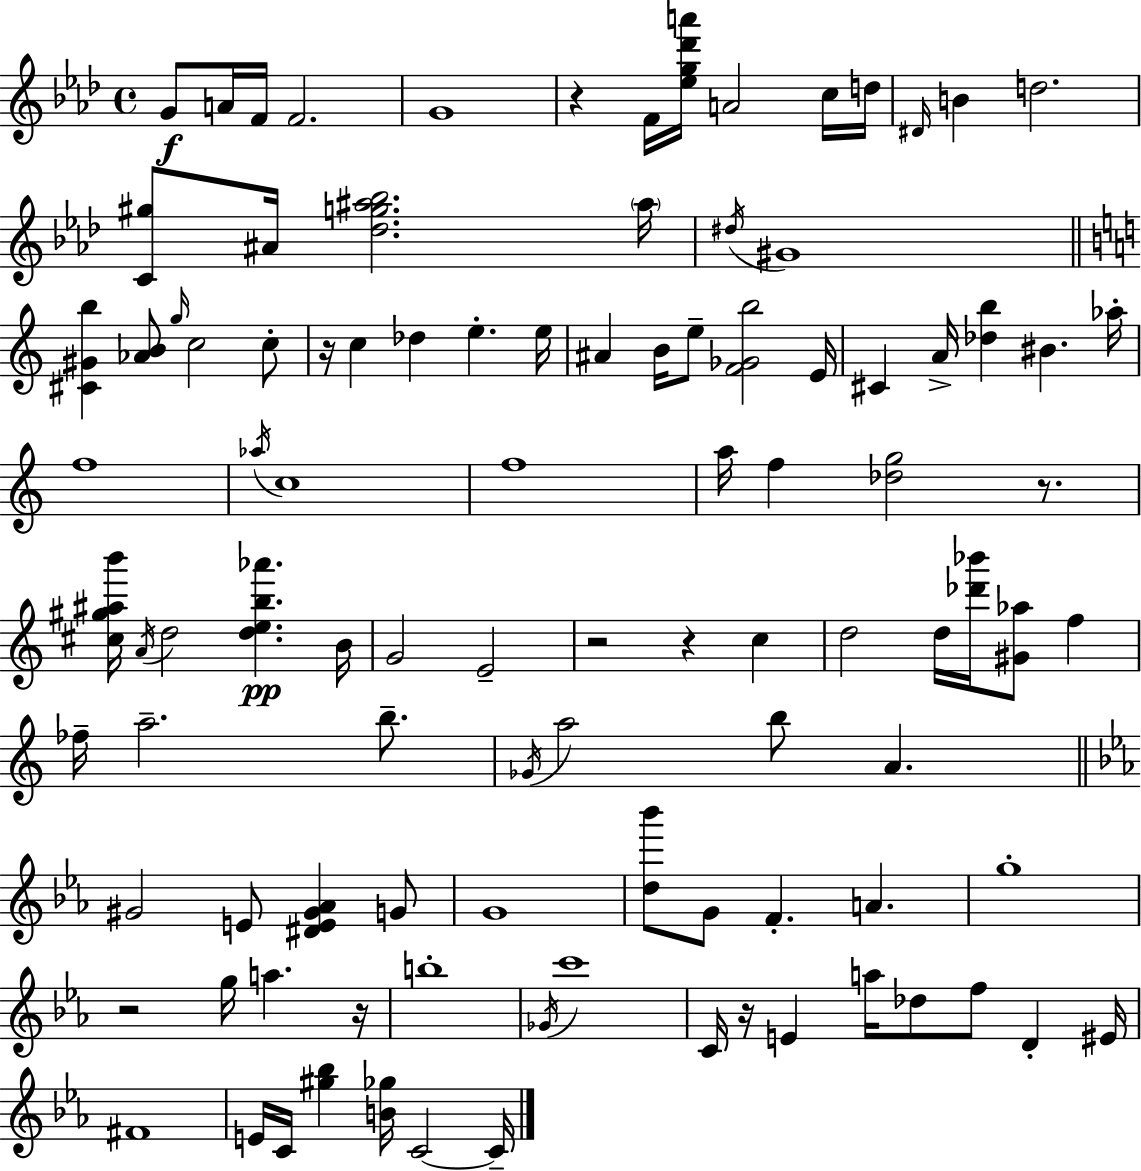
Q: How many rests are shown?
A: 8